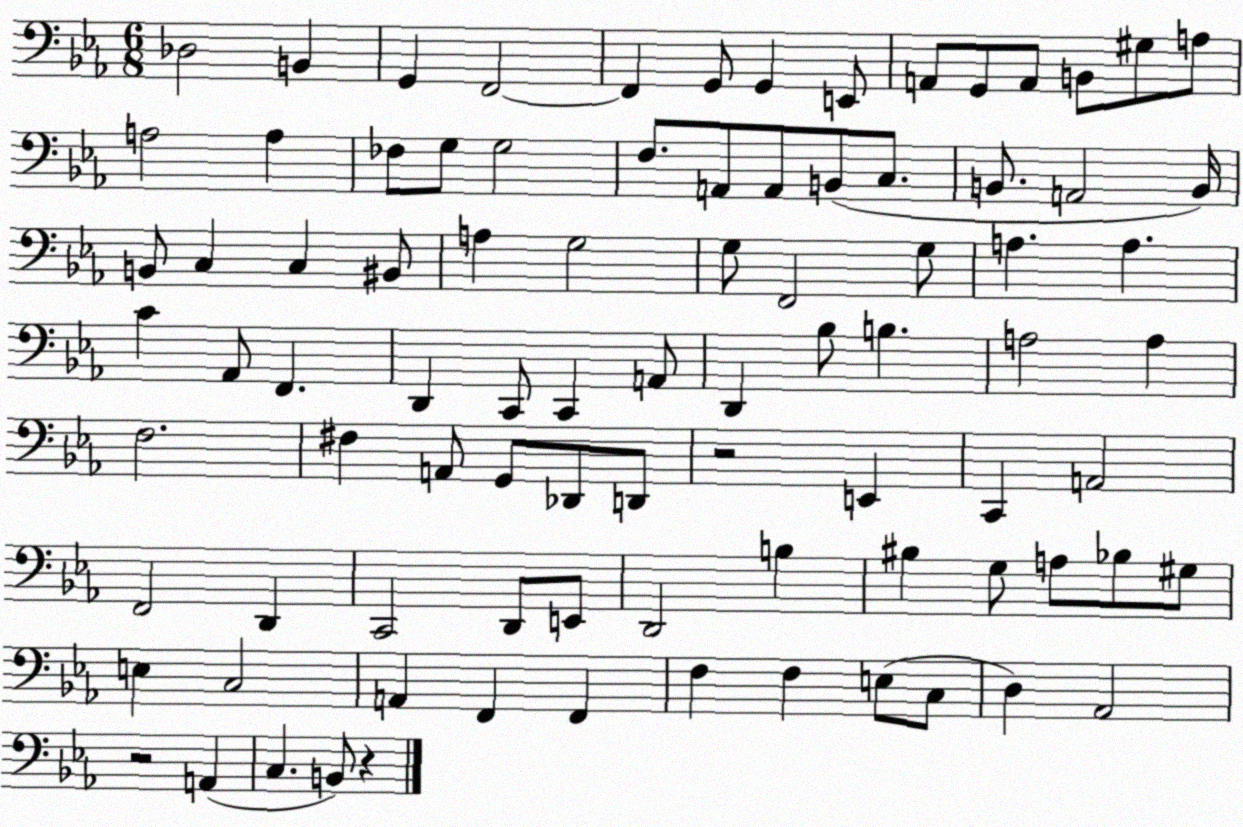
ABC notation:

X:1
T:
M:6/8
L:1/8
K:Eb clef=bass
_D,4 =B,,2 | G,,2 F,,4- | F,,2 G,, G,,2 =E,, | =A,, G,, =A,, =B,, ^G, =A, |
=A,4 =A,2 | _F, G, G,4 | F,3/2 =A,, =A,, (=B,, C,3/2 | =B,,3/2 =A,,4 =B,,/2) |
=B,, C,2 C,2 ^B,, | =A,2 G,4 | G, F,,4 G, | =A,3 =A,3 |
C2 A,, F,,3 | D,,2 C,, C,,2 =A,, | D,,2 B, =B,3 | =A,4 =A,2 |
F,6 | ^F,2 =A,, G,, _D,, =D,, | z4 =E,,2 | C,,2 =A,,4 |
F,,4 D,,2 | C,,4 D,, =E,, | D,,4 =B,2 | ^B,2 G, =A, _B, ^G, |
=E,2 C,4 | =A,,2 F,,2 F,,2 | F,2 F,2 (=E, C, | D,2) A,,4 |
z4 (=A,,2 | C,3 =B,,) z2 |]